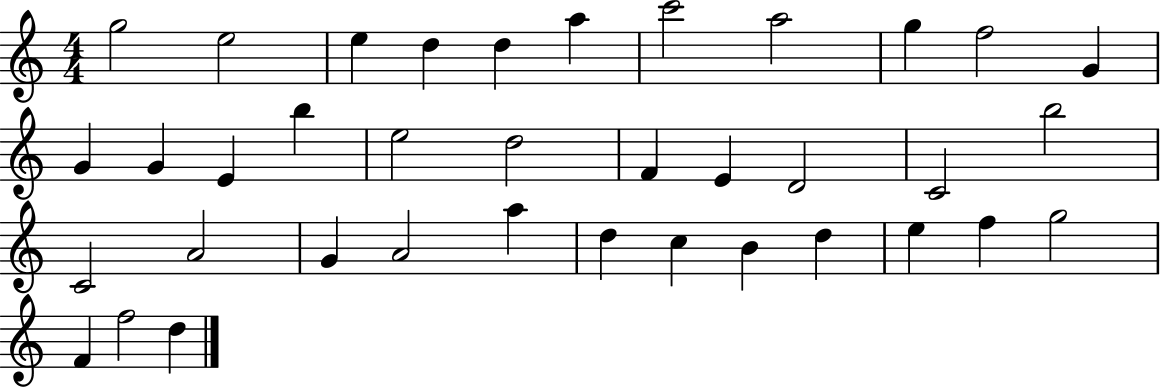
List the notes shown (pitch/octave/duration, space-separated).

G5/h E5/h E5/q D5/q D5/q A5/q C6/h A5/h G5/q F5/h G4/q G4/q G4/q E4/q B5/q E5/h D5/h F4/q E4/q D4/h C4/h B5/h C4/h A4/h G4/q A4/h A5/q D5/q C5/q B4/q D5/q E5/q F5/q G5/h F4/q F5/h D5/q